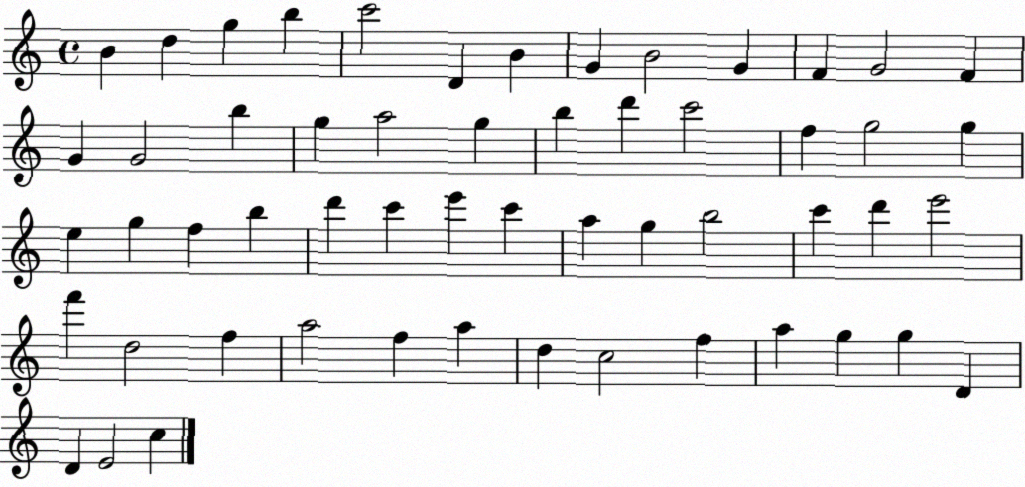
X:1
T:
M:C
L:1/8
K:C
B2 d2 g2 b2 | c'4 D2 B2 | G2 B4 G2 | F2 G4 F2 |
G2 G4 b2 | g2 a4 g2 | b2 d'2 c'4 | f2 g4 g2 |
e2 g2 f2 b2 | d'2 c'2 e'2 c'2 | a2 g2 b4 | c'2 d'2 e'4 |
f'2 d4 f2 | a4 f2 a2 | d2 c4 f2 | a2 g2 g2 D2 |
D2 E4 c2 |]